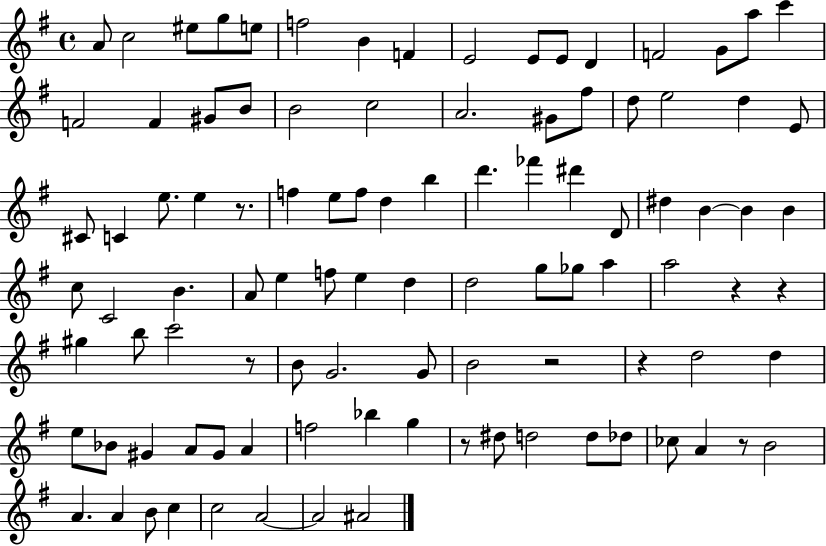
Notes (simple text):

A4/e C5/h E#5/e G5/e E5/e F5/h B4/q F4/q E4/h E4/e E4/e D4/q F4/h G4/e A5/e C6/q F4/h F4/q G#4/e B4/e B4/h C5/h A4/h. G#4/e F#5/e D5/e E5/h D5/q E4/e C#4/e C4/q E5/e. E5/q R/e. F5/q E5/e F5/e D5/q B5/q D6/q. Fb6/q D#6/q D4/e D#5/q B4/q B4/q B4/q C5/e C4/h B4/q. A4/e E5/q F5/e E5/q D5/q D5/h G5/e Gb5/e A5/q A5/h R/q R/q G#5/q B5/e C6/h R/e B4/e G4/h. G4/e B4/h R/h R/q D5/h D5/q E5/e Bb4/e G#4/q A4/e G#4/e A4/q F5/h Bb5/q G5/q R/e D#5/e D5/h D5/e Db5/e Cb5/e A4/q R/e B4/h A4/q. A4/q B4/e C5/q C5/h A4/h A4/h A#4/h